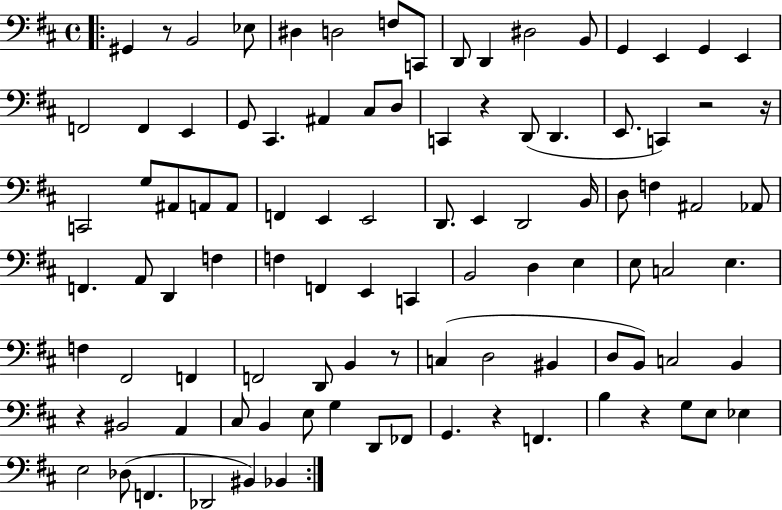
G#2/q R/e B2/h Eb3/e D#3/q D3/h F3/e C2/e D2/e D2/q D#3/h B2/e G2/q E2/q G2/q E2/q F2/h F2/q E2/q G2/e C#2/q. A#2/q C#3/e D3/e C2/q R/q D2/e D2/q. E2/e. C2/q R/h R/s C2/h G3/e A#2/e A2/e A2/e F2/q E2/q E2/h D2/e. E2/q D2/h B2/s D3/e F3/q A#2/h Ab2/e F2/q. A2/e D2/q F3/q F3/q F2/q E2/q C2/q B2/h D3/q E3/q E3/e C3/h E3/q. F3/q F#2/h F2/q F2/h D2/e B2/q R/e C3/q D3/h B#2/q D3/e B2/e C3/h B2/q R/q B#2/h A2/q C#3/e B2/q E3/e G3/q D2/e Fb2/e G2/q. R/q F2/q. B3/q R/q G3/e E3/e Eb3/q E3/h Db3/e F2/q. Db2/h B#2/q Bb2/q